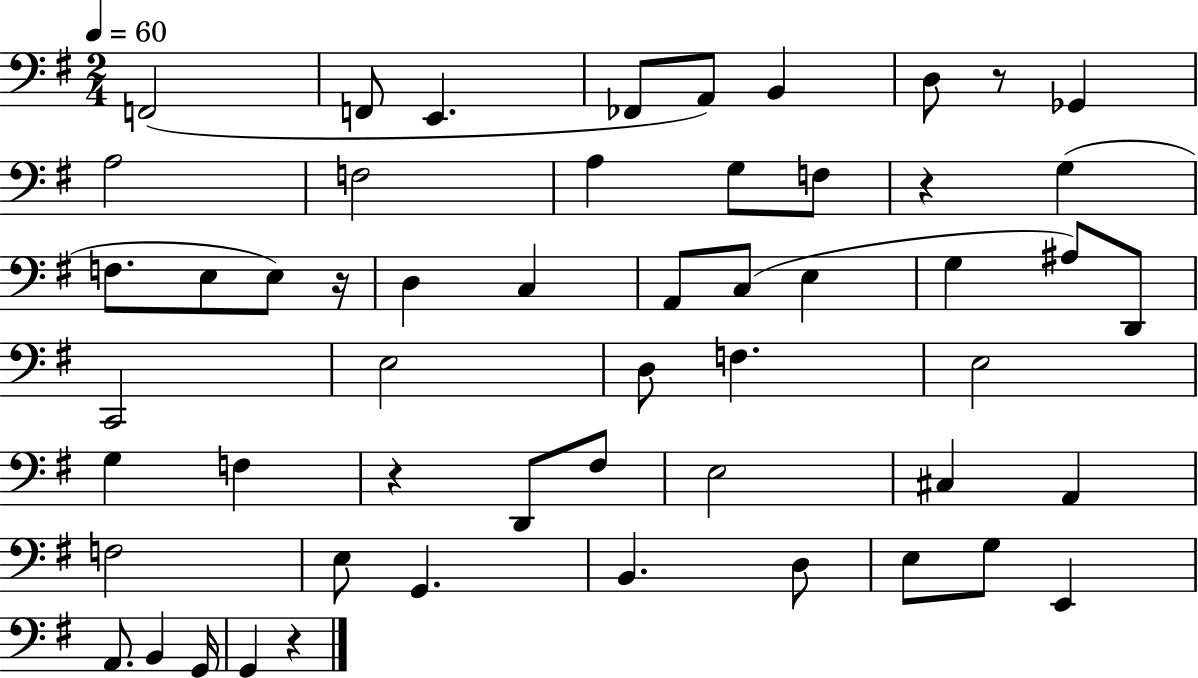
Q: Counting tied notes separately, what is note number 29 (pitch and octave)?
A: F3